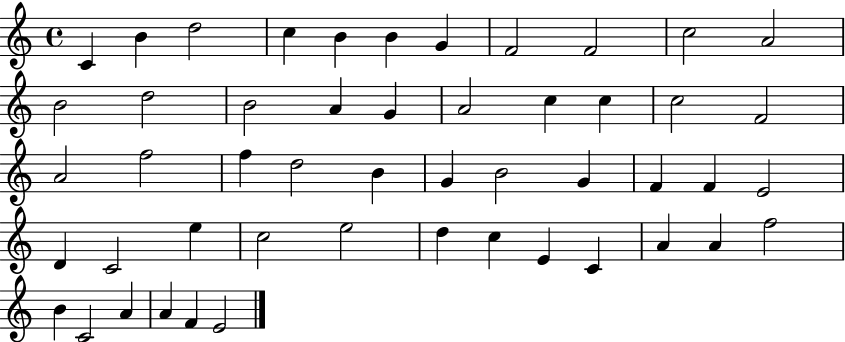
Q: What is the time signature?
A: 4/4